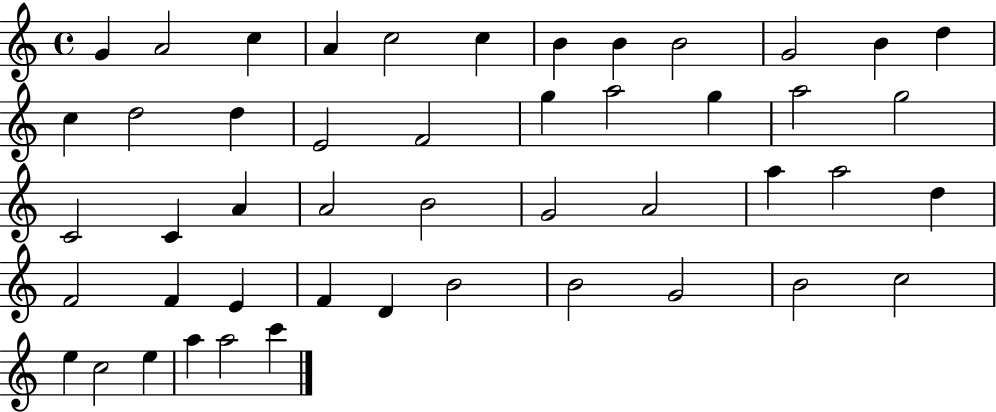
G4/q A4/h C5/q A4/q C5/h C5/q B4/q B4/q B4/h G4/h B4/q D5/q C5/q D5/h D5/q E4/h F4/h G5/q A5/h G5/q A5/h G5/h C4/h C4/q A4/q A4/h B4/h G4/h A4/h A5/q A5/h D5/q F4/h F4/q E4/q F4/q D4/q B4/h B4/h G4/h B4/h C5/h E5/q C5/h E5/q A5/q A5/h C6/q